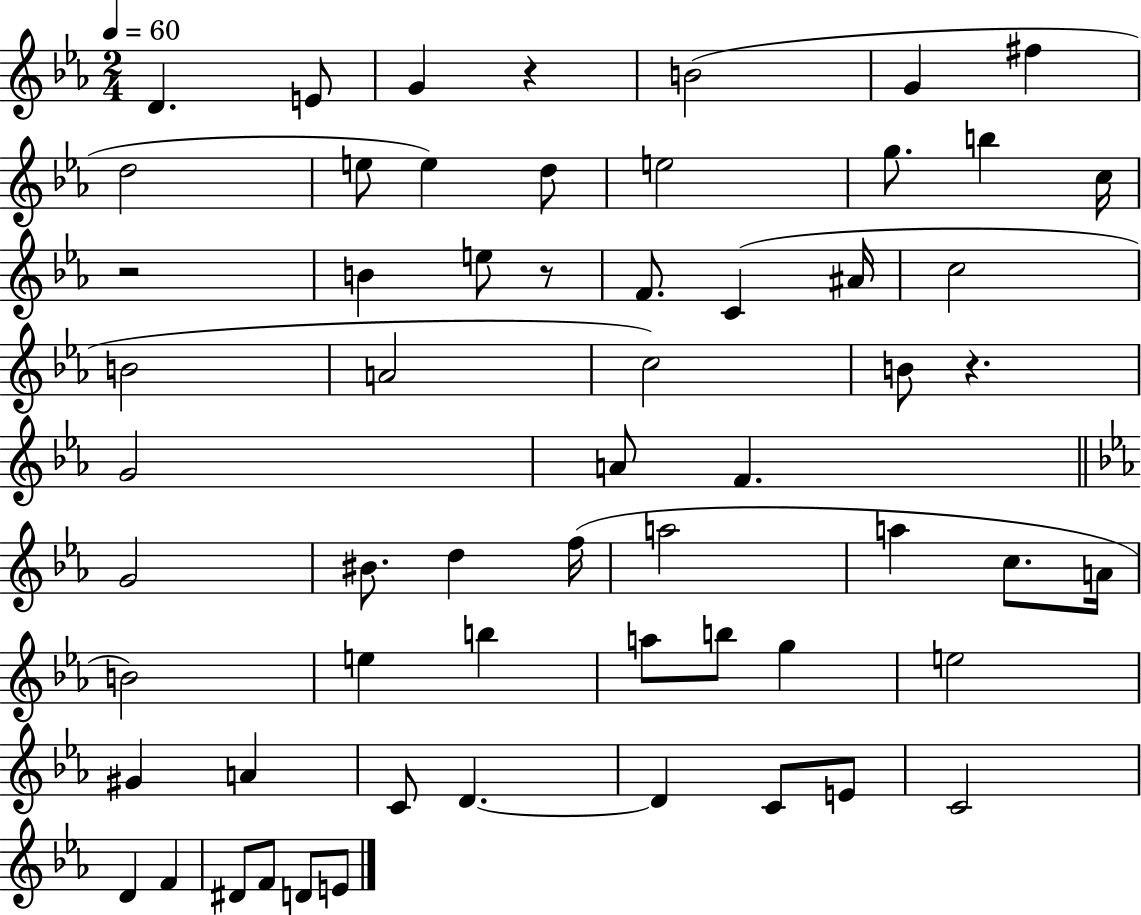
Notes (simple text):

D4/q. E4/e G4/q R/q B4/h G4/q F#5/q D5/h E5/e E5/q D5/e E5/h G5/e. B5/q C5/s R/h B4/q E5/e R/e F4/e. C4/q A#4/s C5/h B4/h A4/h C5/h B4/e R/q. G4/h A4/e F4/q. G4/h B#4/e. D5/q F5/s A5/h A5/q C5/e. A4/s B4/h E5/q B5/q A5/e B5/e G5/q E5/h G#4/q A4/q C4/e D4/q. D4/q C4/e E4/e C4/h D4/q F4/q D#4/e F4/e D4/e E4/e